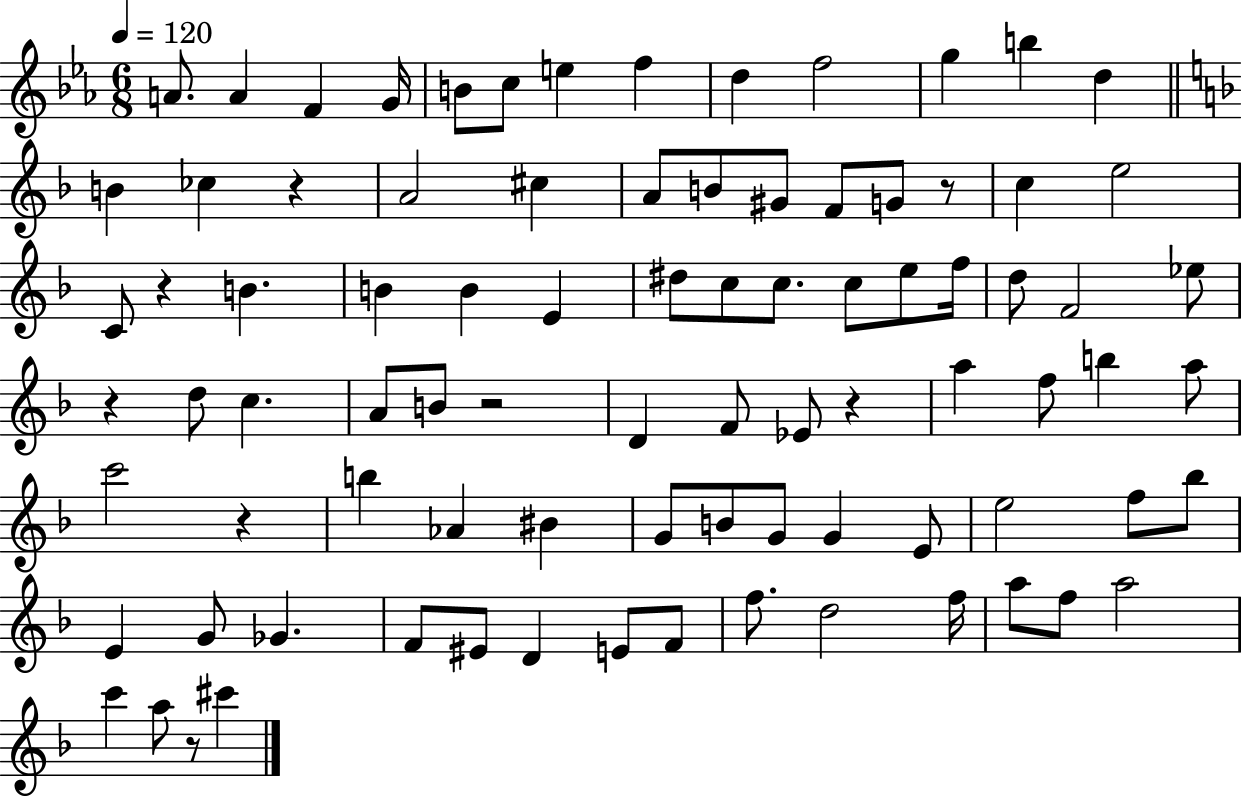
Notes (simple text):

A4/e. A4/q F4/q G4/s B4/e C5/e E5/q F5/q D5/q F5/h G5/q B5/q D5/q B4/q Cb5/q R/q A4/h C#5/q A4/e B4/e G#4/e F4/e G4/e R/e C5/q E5/h C4/e R/q B4/q. B4/q B4/q E4/q D#5/e C5/e C5/e. C5/e E5/e F5/s D5/e F4/h Eb5/e R/q D5/e C5/q. A4/e B4/e R/h D4/q F4/e Eb4/e R/q A5/q F5/e B5/q A5/e C6/h R/q B5/q Ab4/q B#4/q G4/e B4/e G4/e G4/q E4/e E5/h F5/e Bb5/e E4/q G4/e Gb4/q. F4/e E#4/e D4/q E4/e F4/e F5/e. D5/h F5/s A5/e F5/e A5/h C6/q A5/e R/e C#6/q